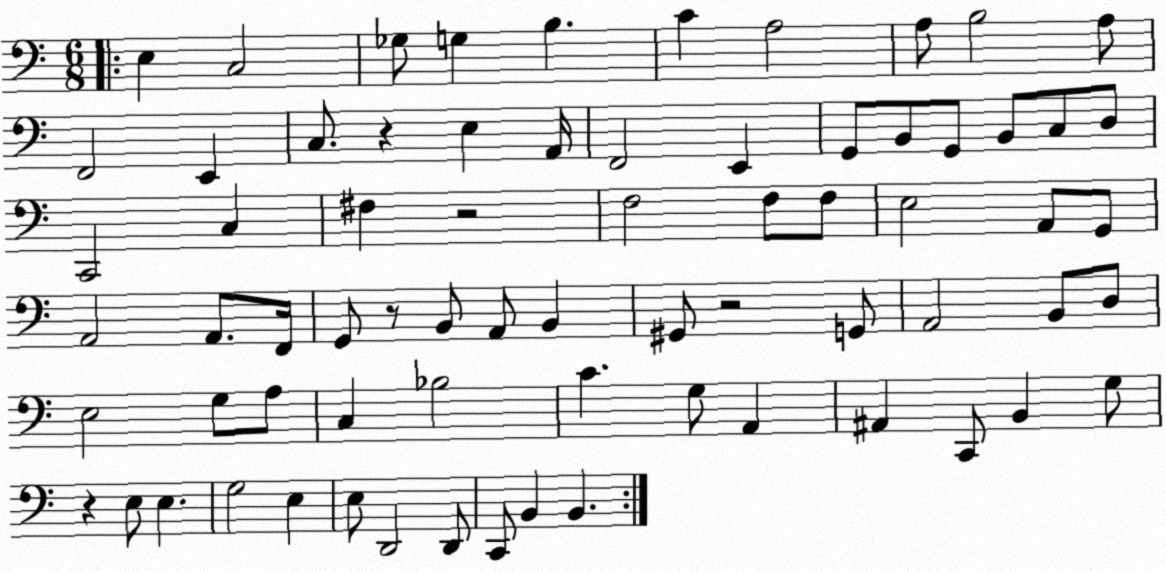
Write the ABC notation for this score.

X:1
T:
M:6/8
L:1/8
K:C clef=bass
|: E,2 C,4 | _G, =G,2 B,3 | C2 A,4 | A, B,4 A, |
F,,4 E,,2 | C,3/2 z2 E,2 A,,/2 | F,,4 E,,2 | G,, B,, G,, B,, C, D, |
C,,4 C,2 | ^F,2 z4 | F,4 F, F, | E,4 A,, G,, |
A,,4 A,,3/2 F,,/2 | G,, z B,, A,, B,,2 | ^G,, z4 =G,, | A,,4 B,, D, |
E,4 G, A, | C,2 _B,4 | C3 G, A,,2 | ^A,,2 C,, B,,2 G, |
z2 E, E,3 | G,4 E,2 | E, D,,4 D,, | C,, B,,2 B,,3 :|